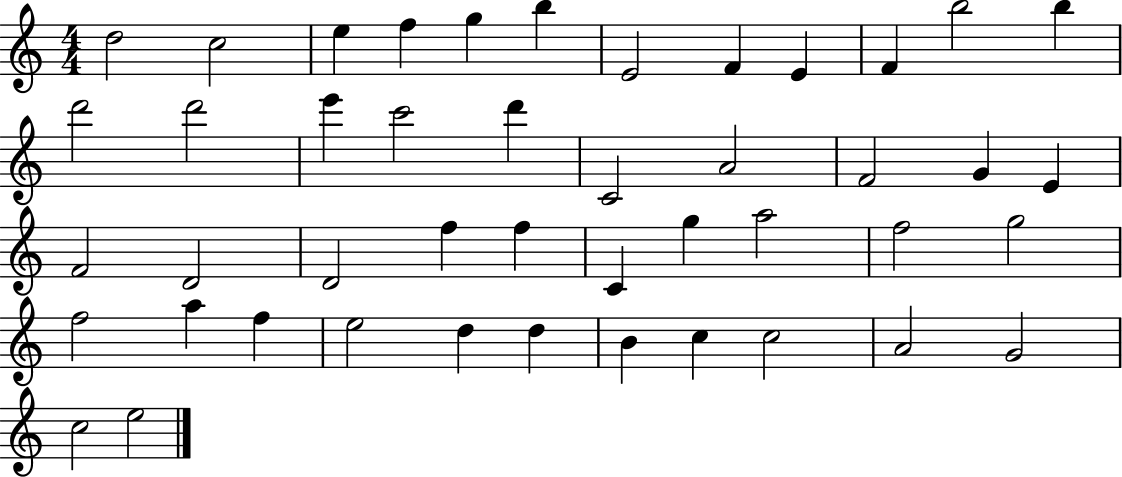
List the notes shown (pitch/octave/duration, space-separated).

D5/h C5/h E5/q F5/q G5/q B5/q E4/h F4/q E4/q F4/q B5/h B5/q D6/h D6/h E6/q C6/h D6/q C4/h A4/h F4/h G4/q E4/q F4/h D4/h D4/h F5/q F5/q C4/q G5/q A5/h F5/h G5/h F5/h A5/q F5/q E5/h D5/q D5/q B4/q C5/q C5/h A4/h G4/h C5/h E5/h